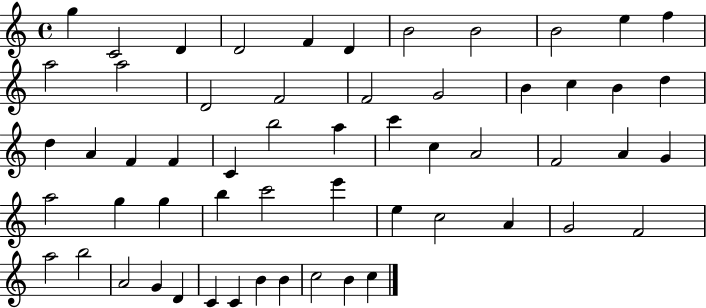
G5/q C4/h D4/q D4/h F4/q D4/q B4/h B4/h B4/h E5/q F5/q A5/h A5/h D4/h F4/h F4/h G4/h B4/q C5/q B4/q D5/q D5/q A4/q F4/q F4/q C4/q B5/h A5/q C6/q C5/q A4/h F4/h A4/q G4/q A5/h G5/q G5/q B5/q C6/h E6/q E5/q C5/h A4/q G4/h F4/h A5/h B5/h A4/h G4/q D4/q C4/q C4/q B4/q B4/q C5/h B4/q C5/q